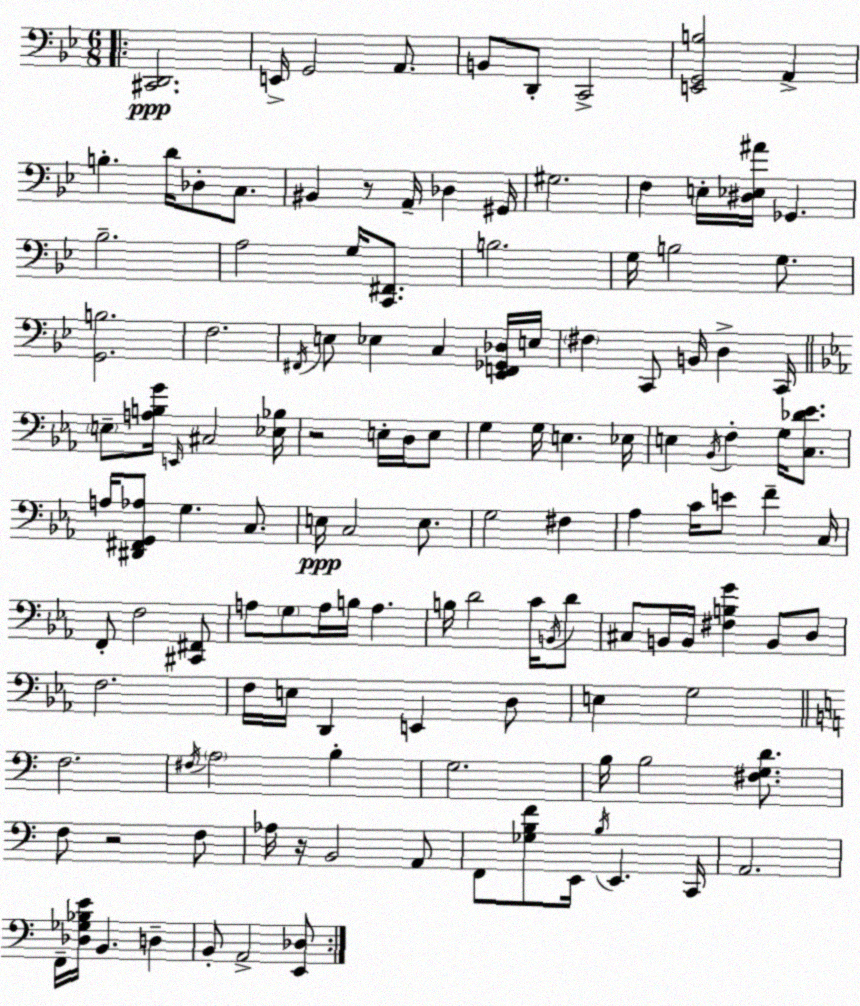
X:1
T:
M:6/8
L:1/8
K:Gm clef=bass
|: !ppp![^C,,D,,]6 | !accent!=E,,/2 G,,4 A,,3/2 | =B,, .D,, !accent!C,,4 | [=E,,G,,=B,]4 !accent!A,,2 |
.=B,3 D/2 ._D, C,3/2 | ^B,,2 z !tenuto!A,,/2 _D,2 ^G,,/2 | ^G,6 | F,2 .=E,/2 [^D,_E,^A]/2 _G,,3 |
!tenuto!B,6 | A,4 G,/2 [C,,^F,,]3/2 | =B,6 | G,/2 =B,4 G,3/2 |
[G,,=B,]6 | F,6 | {/^F,,/2} =E, _E,2 C,2 [_E,,=F,,_G,,_D,]/2 =E,/2 | ^F,2 C,, =B,,/2 !accent!D,2 C,,/2 ||
K:Eb clef=bass
!tenuto!=E, [=A,=B,G]/2 {=E,,/2} ^C,4 [_E,_B,]/2 | z4 .=E,/2 D,/2 =E, | G,2 G,/2 =E,3 _E,/2 | =E,2 {/B,,/2} .F,2 G,/2 [C,_D_E]3/2 |
=A,/2 [^D,,^F,,G,,_A,] G,3 C,3/2 | !ppp!=E,/2 C,4 =E,3/2 | G,4 ^F,2 | A,2 C/2 =E !tenuto!F2 C,/2 |
.F,, F,4 [^C,,^F,,] | =A, G, =A,/2 =B,/2 =A,3 | =B,/2 D4 C/2 {/=B,,/2} D | ^C, =B,,/2 =B,,/2 [^F,=B,G]2 =B,, D, |
F,6 | F,/2 =E,/2 D,,2 =E,,2 D, | =E,2 G,4 ||
K:C clef=bass
F,6 | {/^F,/2} A,4 .B,2 | G,6 | B,/2 B,4 [^F,G,D]3/2 |
F, z4 F, | _A,/2 z/2 B,,4 =A,, | F,, [_G,B,F] E,,/2 {/B,/2} E,,3 C,,/2 | A,,6 |
!tenuto!F,,/2 [_D,_G,_B,E]/2 =B,,3 !tenuto!=D,2 | .B,, !accent!A,,4 [E,,_D,] :|